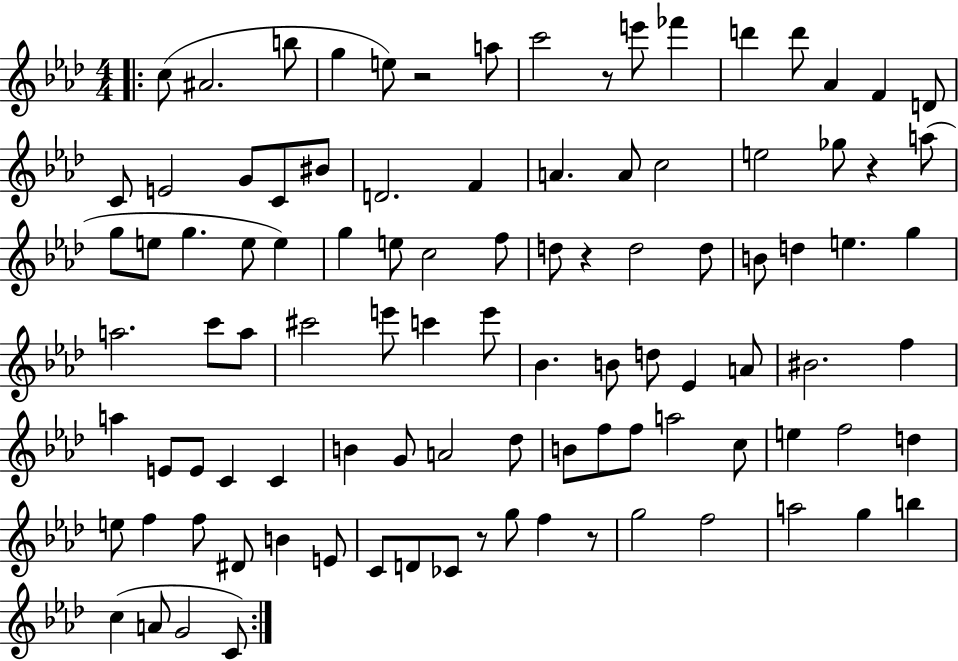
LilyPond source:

{
  \clef treble
  \numericTimeSignature
  \time 4/4
  \key aes \major
  \repeat volta 2 { \bar ".|:" c''8( ais'2. b''8 | g''4 e''8) r2 a''8 | c'''2 r8 e'''8 fes'''4 | d'''4 d'''8 aes'4 f'4 d'8 | \break c'8 e'2 g'8 c'8 bis'8 | d'2. f'4 | a'4. a'8 c''2 | e''2 ges''8 r4 a''8( | \break g''8 e''8 g''4. e''8 e''4) | g''4 e''8 c''2 f''8 | d''8 r4 d''2 d''8 | b'8 d''4 e''4. g''4 | \break a''2. c'''8 a''8 | cis'''2 e'''8 c'''4 e'''8 | bes'4. b'8 d''8 ees'4 a'8 | bis'2. f''4 | \break a''4 e'8 e'8 c'4 c'4 | b'4 g'8 a'2 des''8 | b'8 f''8 f''8 a''2 c''8 | e''4 f''2 d''4 | \break e''8 f''4 f''8 dis'8 b'4 e'8 | c'8 d'8 ces'8 r8 g''8 f''4 r8 | g''2 f''2 | a''2 g''4 b''4 | \break c''4( a'8 g'2 c'8) | }
}